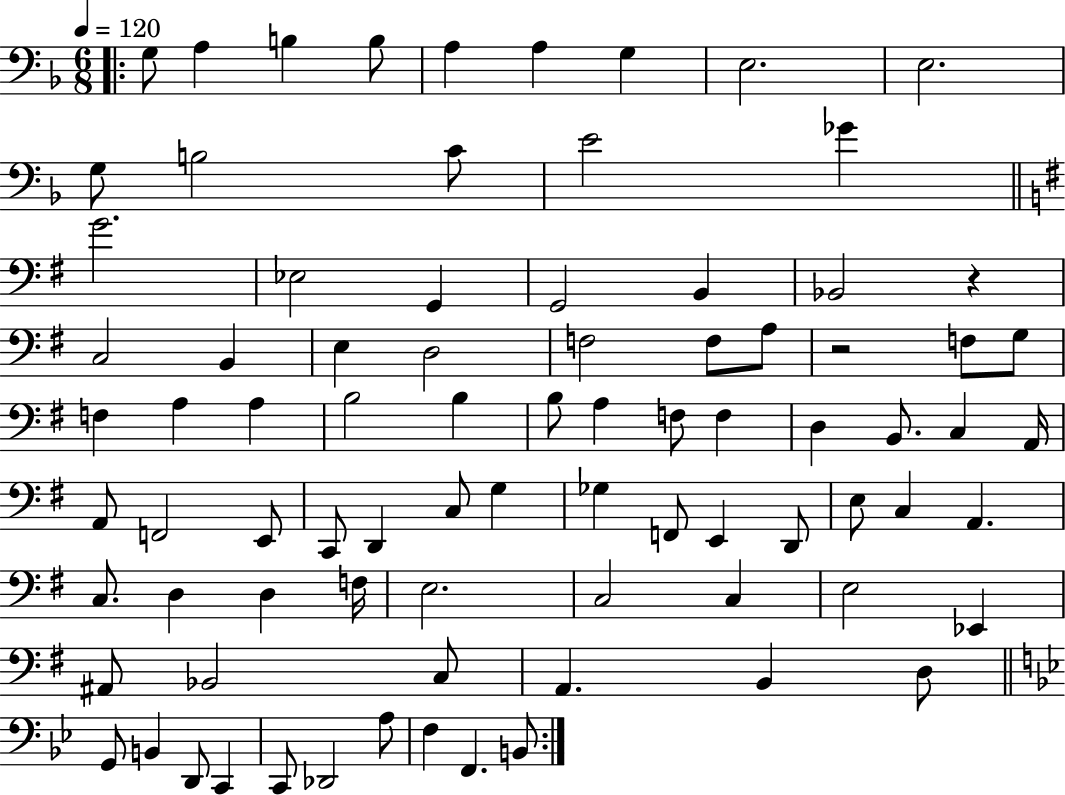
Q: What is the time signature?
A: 6/8